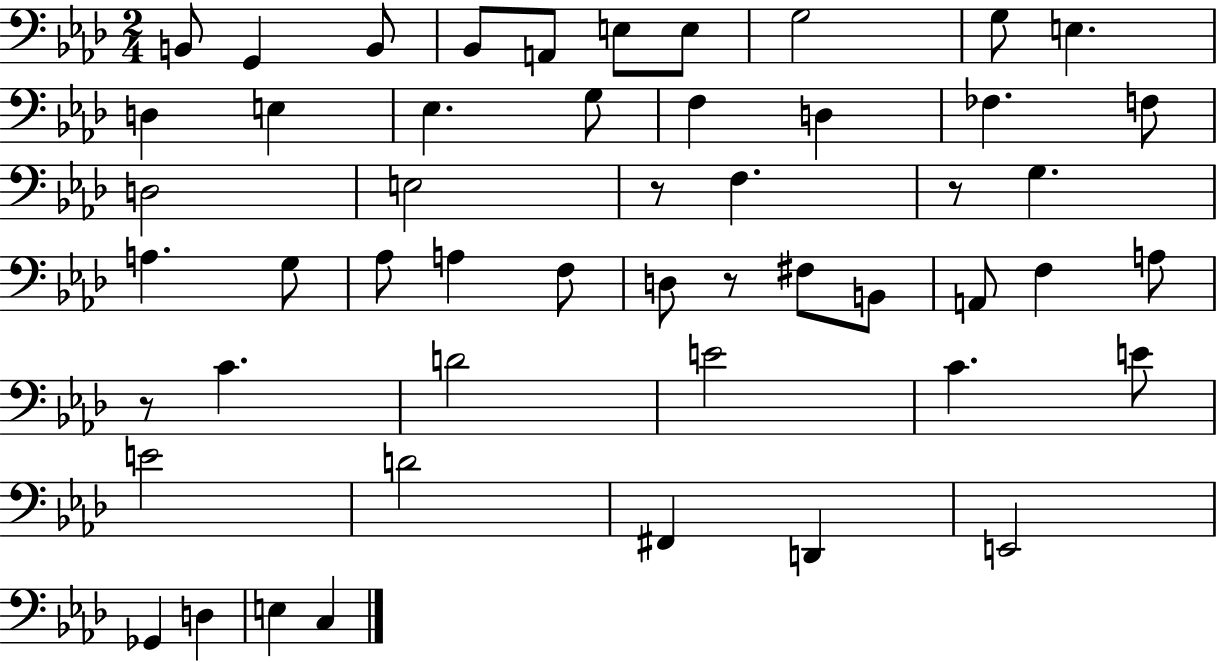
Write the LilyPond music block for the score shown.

{
  \clef bass
  \numericTimeSignature
  \time 2/4
  \key aes \major
  b,8 g,4 b,8 | bes,8 a,8 e8 e8 | g2 | g8 e4. | \break d4 e4 | ees4. g8 | f4 d4 | fes4. f8 | \break d2 | e2 | r8 f4. | r8 g4. | \break a4. g8 | aes8 a4 f8 | d8 r8 fis8 b,8 | a,8 f4 a8 | \break r8 c'4. | d'2 | e'2 | c'4. e'8 | \break e'2 | d'2 | fis,4 d,4 | e,2 | \break ges,4 d4 | e4 c4 | \bar "|."
}